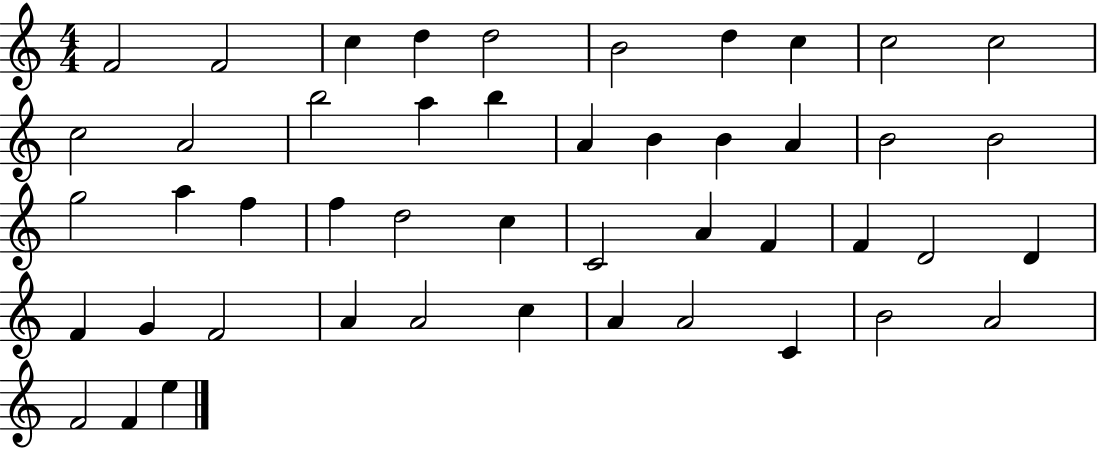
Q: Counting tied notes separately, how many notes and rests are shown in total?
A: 47